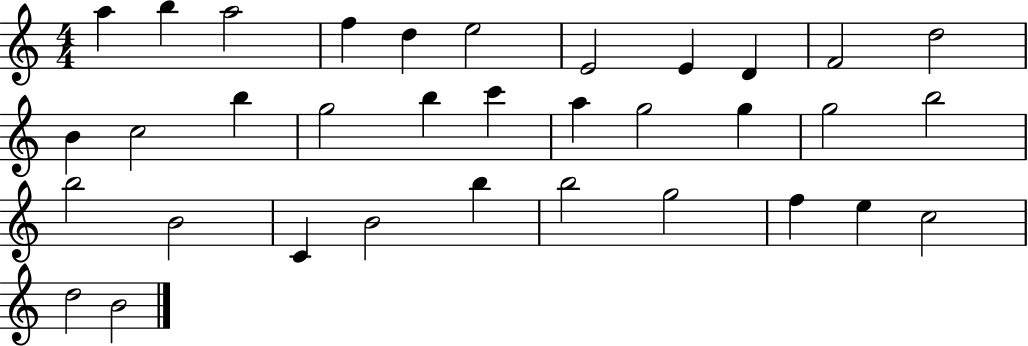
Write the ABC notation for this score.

X:1
T:
M:4/4
L:1/8
K:C
a2 b2 a4 | f2 d2 e4 | E4 E2 D2 | F4 d4 |
B2 c4 b2 | g4 b2 c'2 | a2 g4 g2 | g4 b4 |
b4 B4 | C2 B4 b2 | b4 g4 | f2 e2 c4 |
d4 B4 |]